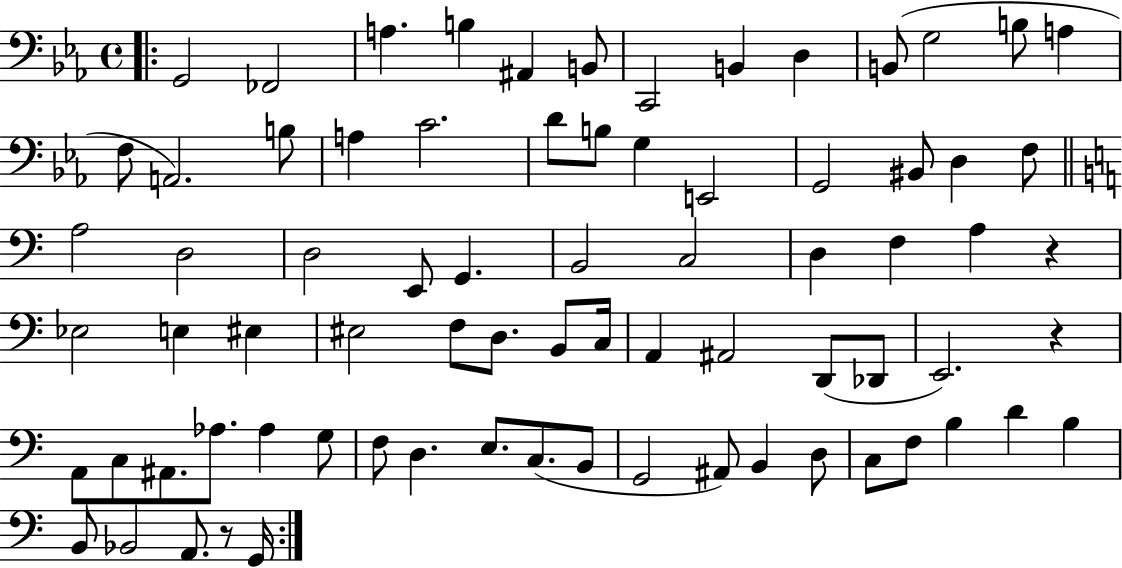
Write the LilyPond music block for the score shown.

{
  \clef bass
  \time 4/4
  \defaultTimeSignature
  \key ees \major
  \repeat volta 2 { \bar ".|:" g,2 fes,2 | a4. b4 ais,4 b,8 | c,2 b,4 d4 | b,8( g2 b8 a4 | \break f8 a,2.) b8 | a4 c'2. | d'8 b8 g4 e,2 | g,2 bis,8 d4 f8 | \break \bar "||" \break \key c \major a2 d2 | d2 e,8 g,4. | b,2 c2 | d4 f4 a4 r4 | \break ees2 e4 eis4 | eis2 f8 d8. b,8 c16 | a,4 ais,2 d,8( des,8 | e,2.) r4 | \break a,8 c8 ais,8. aes8. aes4 g8 | f8 d4. e8. c8.( b,8 | g,2 ais,8) b,4 d8 | c8 f8 b4 d'4 b4 | \break b,8 bes,2 a,8. r8 g,16 | }
}